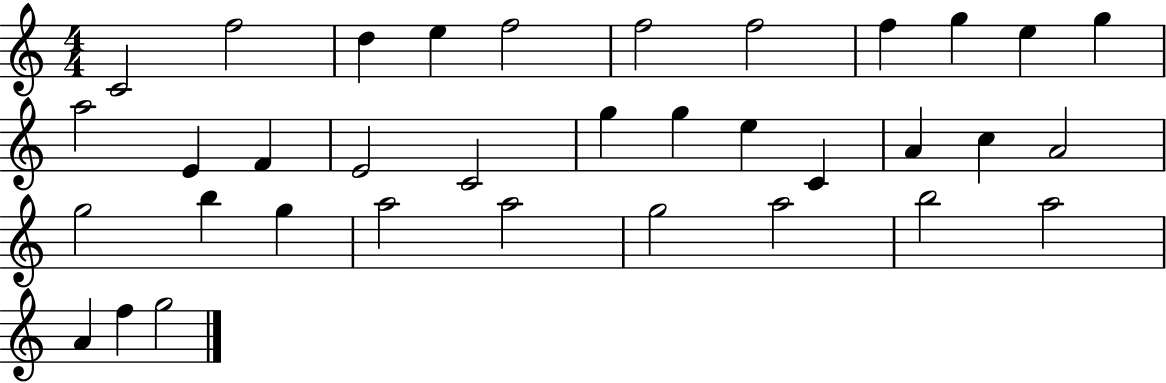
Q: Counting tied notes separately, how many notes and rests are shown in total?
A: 35